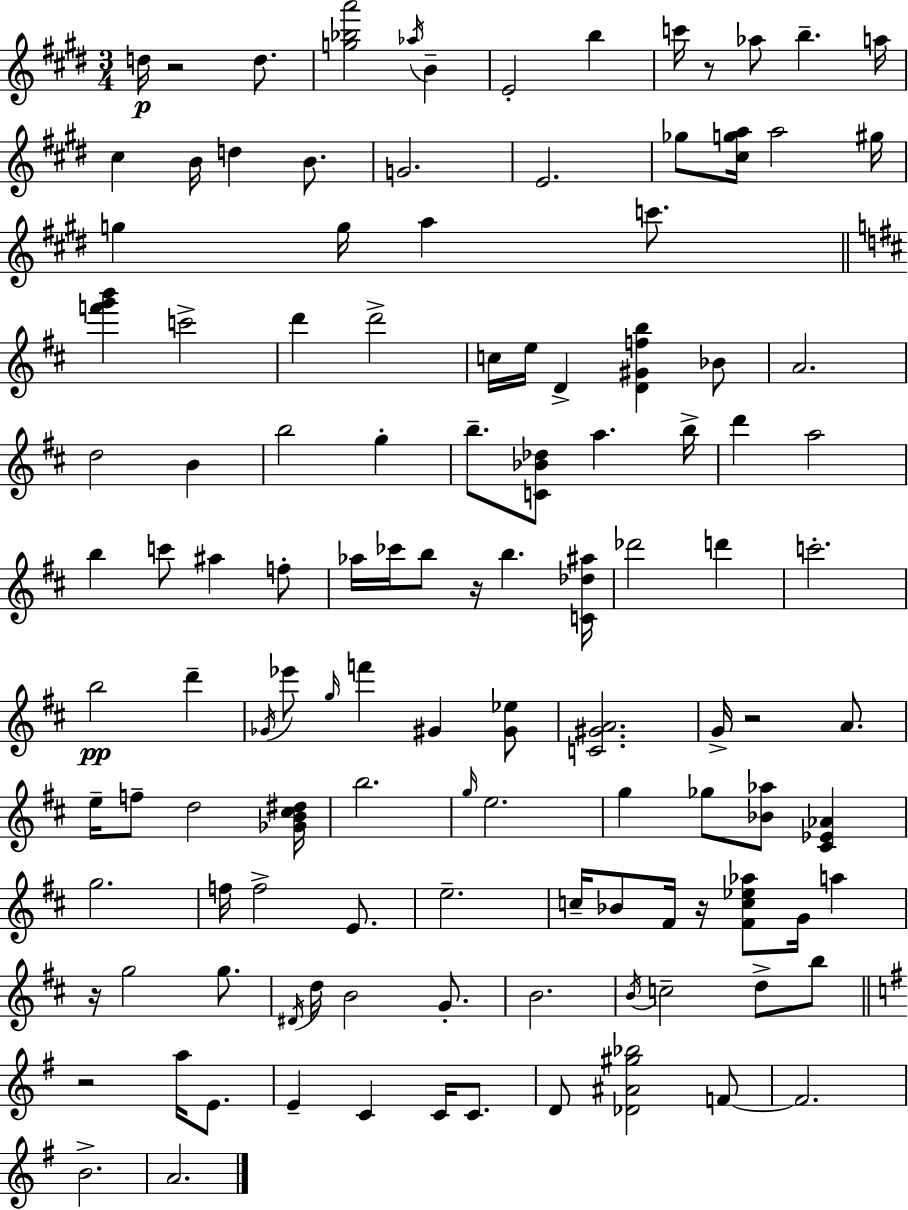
X:1
T:
M:3/4
L:1/8
K:E
!p!=d/2 z4 =d3/2 | [=g_ba']4 {/_a/2} !tenuto!=B2 | .E4 b2 | =c'/2 z _a !tenuto!b3 =a/2 |
c2 B/2 =d2 B3/2 | =G6 | E6 | _g [c=ga]/2 a4 ^g/2 |
=g2 =g/2 a2 =c'3/2 ||
K:D
[=f'g'b']2 !accent!=c'4 | d'2 !accent!d'4 | =c/2 e/2 !accent!D2 [D^G=fb]2 _B | A6 |
d4 B2 | b4 .g2 | !tenuto!b3/2 [=C_B_d] a3 !accent!=b/2 | d'2 a4 |
b2 =c' ^a2 .=f | _a/2 _c'/2 b z/2 b3 [=C_d^a]/2 | _d'4 =d'2 | .=c'6 |
!pp!b4 !tenuto!d'2 | {/_G/2} _e' {=g/2} =f'2 ^G2 [^G_e] | [=C^GA]6 | !accent!G/2 z4 A3/2 |
!tenuto!e/2 !tenuto!=f d4 [_GBc^d]/2 | b6 | {g/2} e6 | g2 _g [_B_a] [C_E_A]2 |
g6 | =f/2 !accent!=f4 E3/2 | !tenuto!e6 | !tenuto!=c/2 _B F/2 z/2 [F=c_e_a] G/2 =a2 |
z/2 g4 g3/2 | {/^D/2} =d/2 B4 .G3/2 | B6 | {/B/2} !tenuto!=c4 !accent!d b ||
K:G
z4 a/2 E3/2 | !tenuto!E2 C2 C/2 C3/2 | D [_D^A^g_b]4 =F- | =F6 |
!accent!B6 | A6 |]